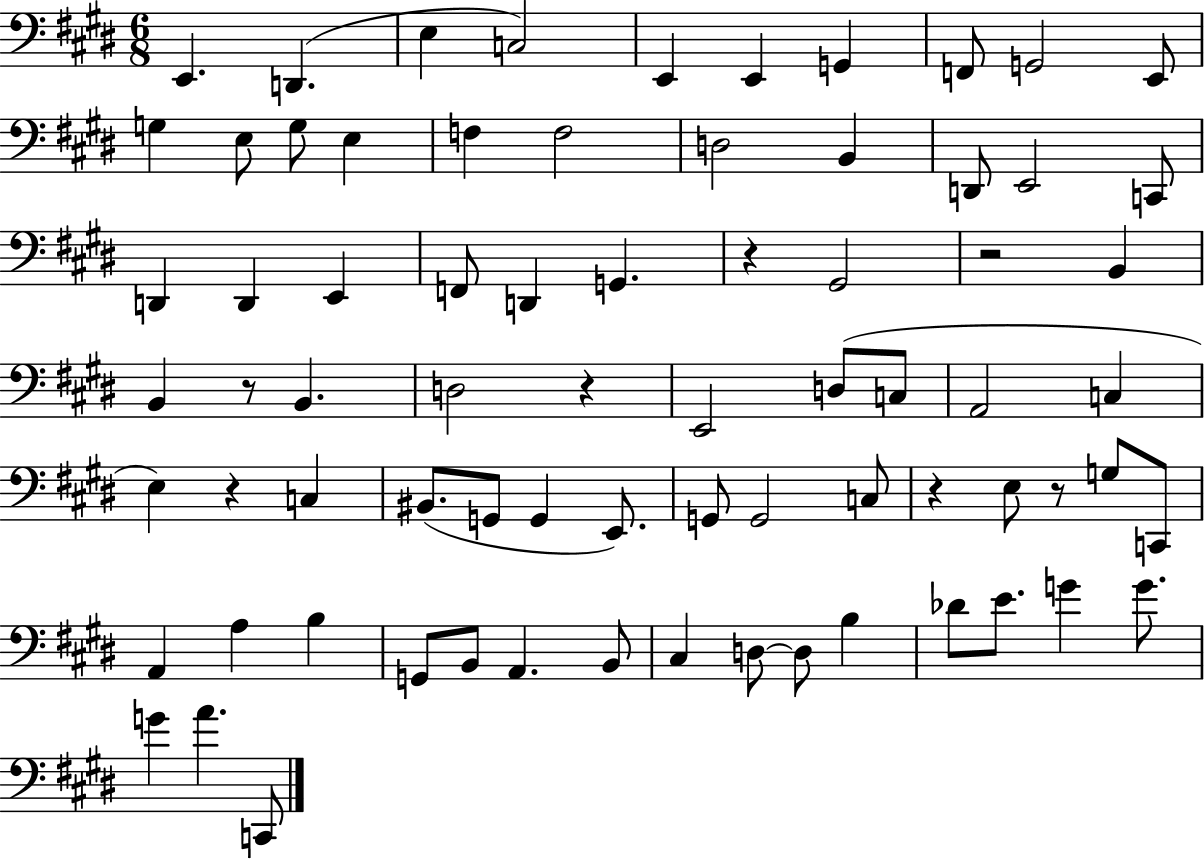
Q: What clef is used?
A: bass